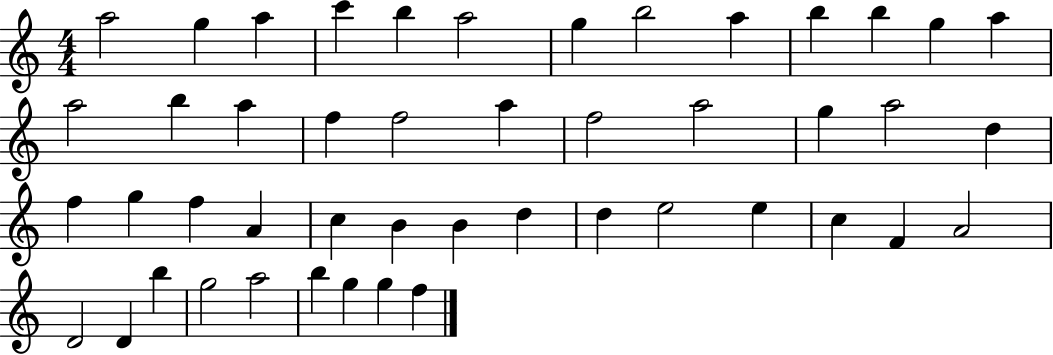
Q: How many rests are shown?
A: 0